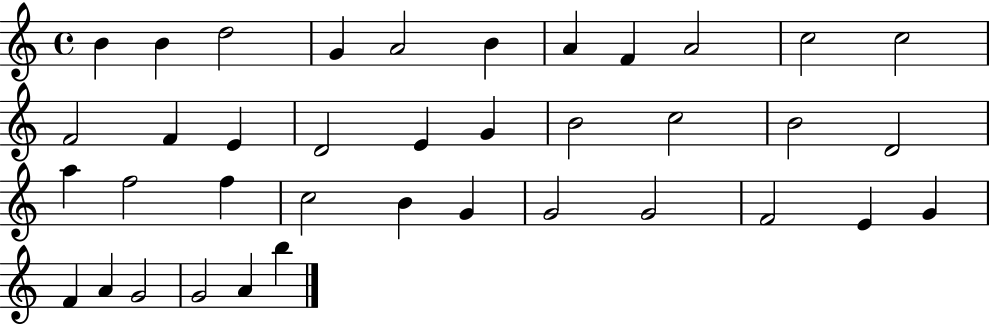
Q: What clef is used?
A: treble